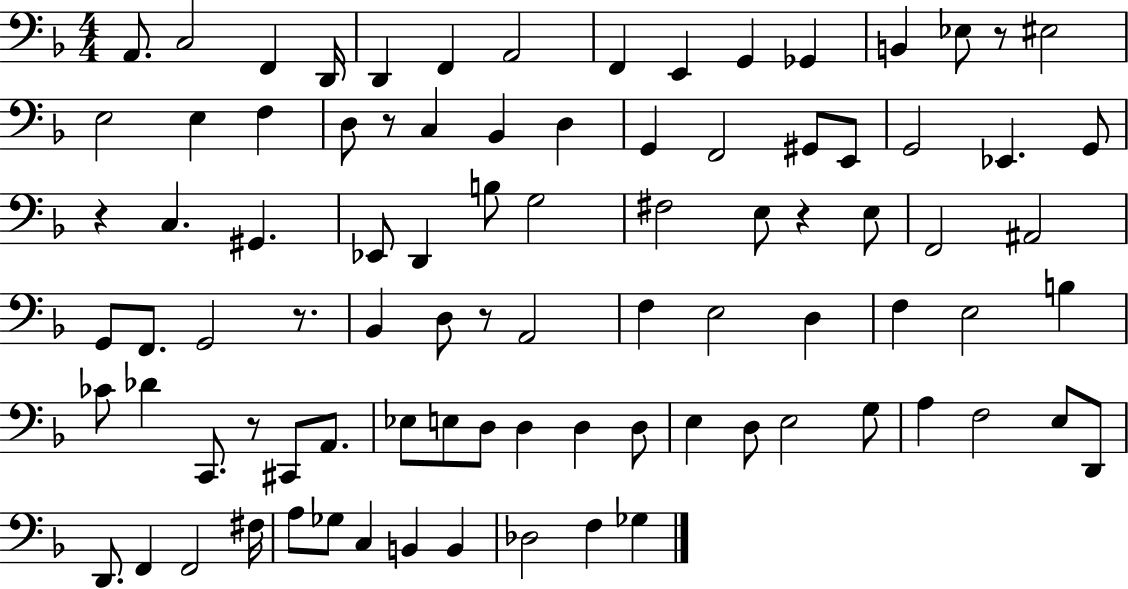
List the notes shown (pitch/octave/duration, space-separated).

A2/e. C3/h F2/q D2/s D2/q F2/q A2/h F2/q E2/q G2/q Gb2/q B2/q Eb3/e R/e E#3/h E3/h E3/q F3/q D3/e R/e C3/q Bb2/q D3/q G2/q F2/h G#2/e E2/e G2/h Eb2/q. G2/e R/q C3/q. G#2/q. Eb2/e D2/q B3/e G3/h F#3/h E3/e R/q E3/e F2/h A#2/h G2/e F2/e. G2/h R/e. Bb2/q D3/e R/e A2/h F3/q E3/h D3/q F3/q E3/h B3/q Cb4/e Db4/q C2/e. R/e C#2/e A2/e. Eb3/e E3/e D3/e D3/q D3/q D3/e E3/q D3/e E3/h G3/e A3/q F3/h E3/e D2/e D2/e. F2/q F2/h F#3/s A3/e Gb3/e C3/q B2/q B2/q Db3/h F3/q Gb3/q